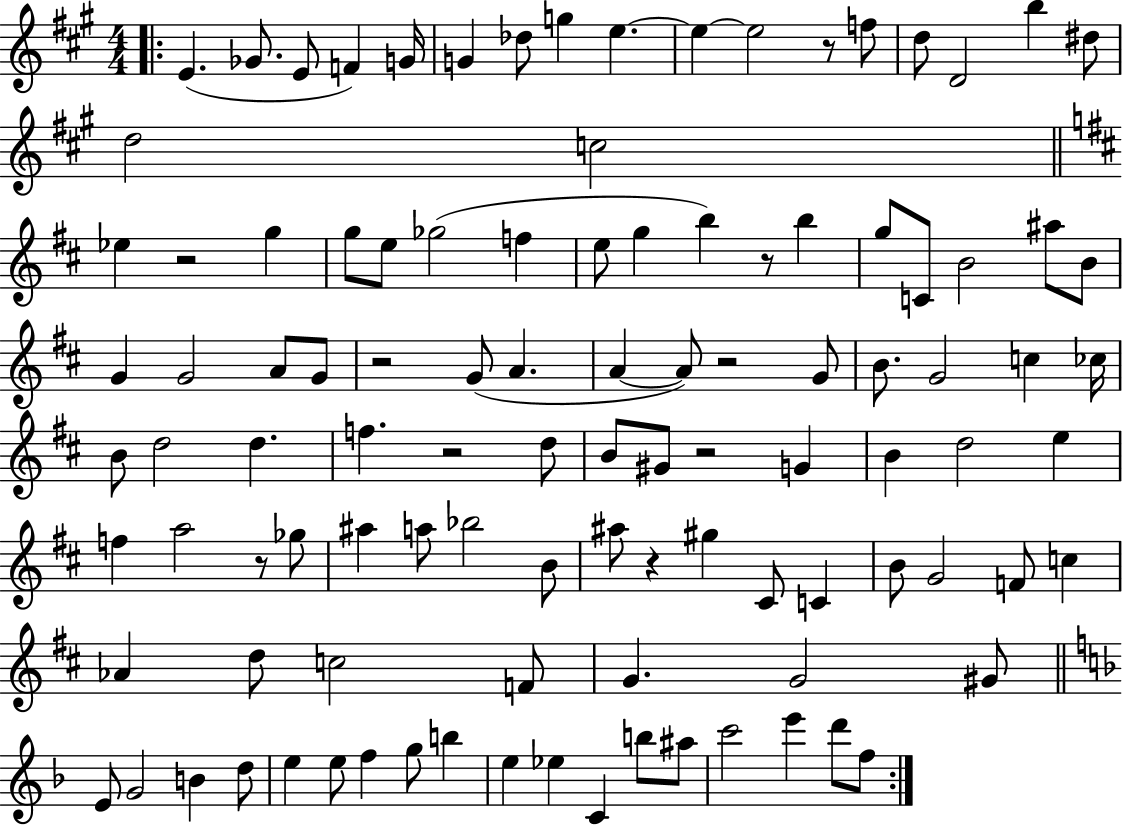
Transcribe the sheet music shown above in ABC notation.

X:1
T:
M:4/4
L:1/8
K:A
|: (E3 _G3/2 E =F2) =G/2 | =G2 _d =g2 e3- | e2- e4 z =f | d D4 b2 ^d |
d4 =c4 ||
K:D
_e2 z4 g2 | g e (_g4 =f2 | e g2 b2) z b2 | g =C B4 ^a B |
G2 G4 A G | z4 (G A3 | A2- A) z4 G | B3/2 G4 =c2 _c/2 |
B d4 d3 | =f3 z4 d | B ^G z4 =G2 | B2 d4 e2 |
=f2 a4 z _g | ^a2 =a _b4 =B | ^a z2 ^g2 C =C2 | B G4 =F =c2 |
_A2 d =c4 =F | G3 G4 ^G ||
K:F
E G4 =B2 d | e2 e f2 g =b2 | e2 _e2 C2 =b ^a | c'4 e'2 d' f :|